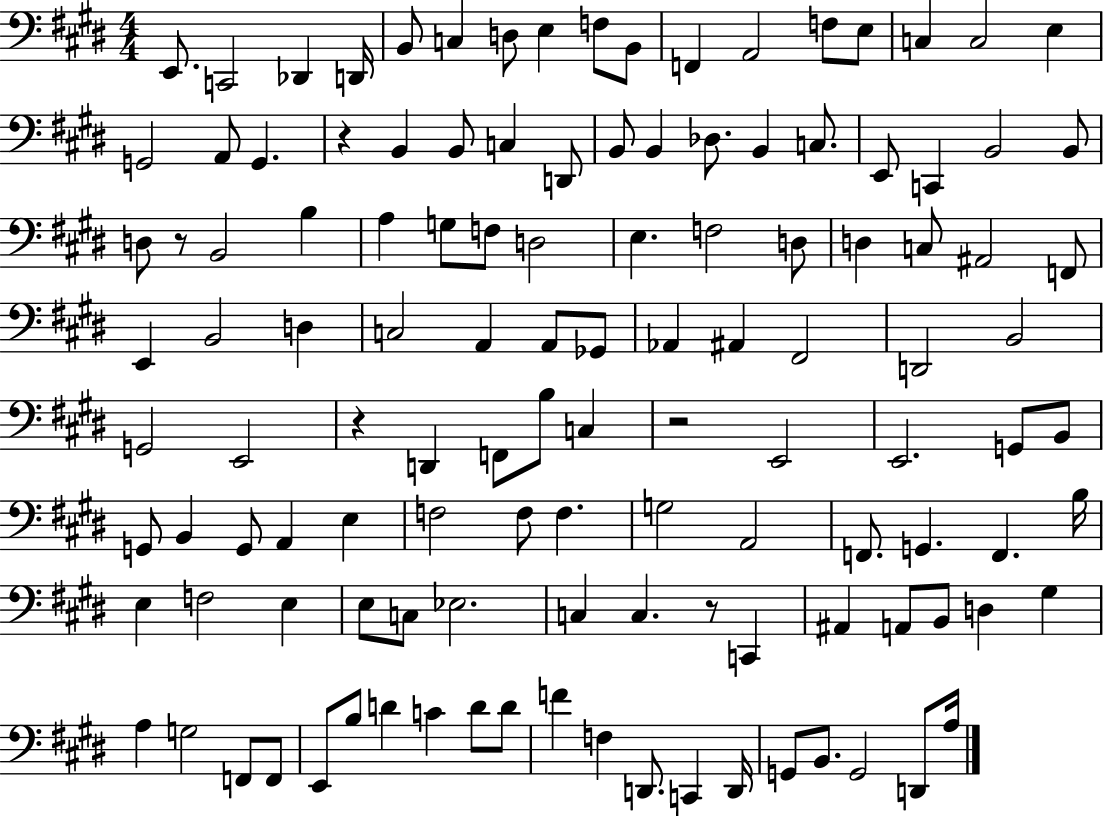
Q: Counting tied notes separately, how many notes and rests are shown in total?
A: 122